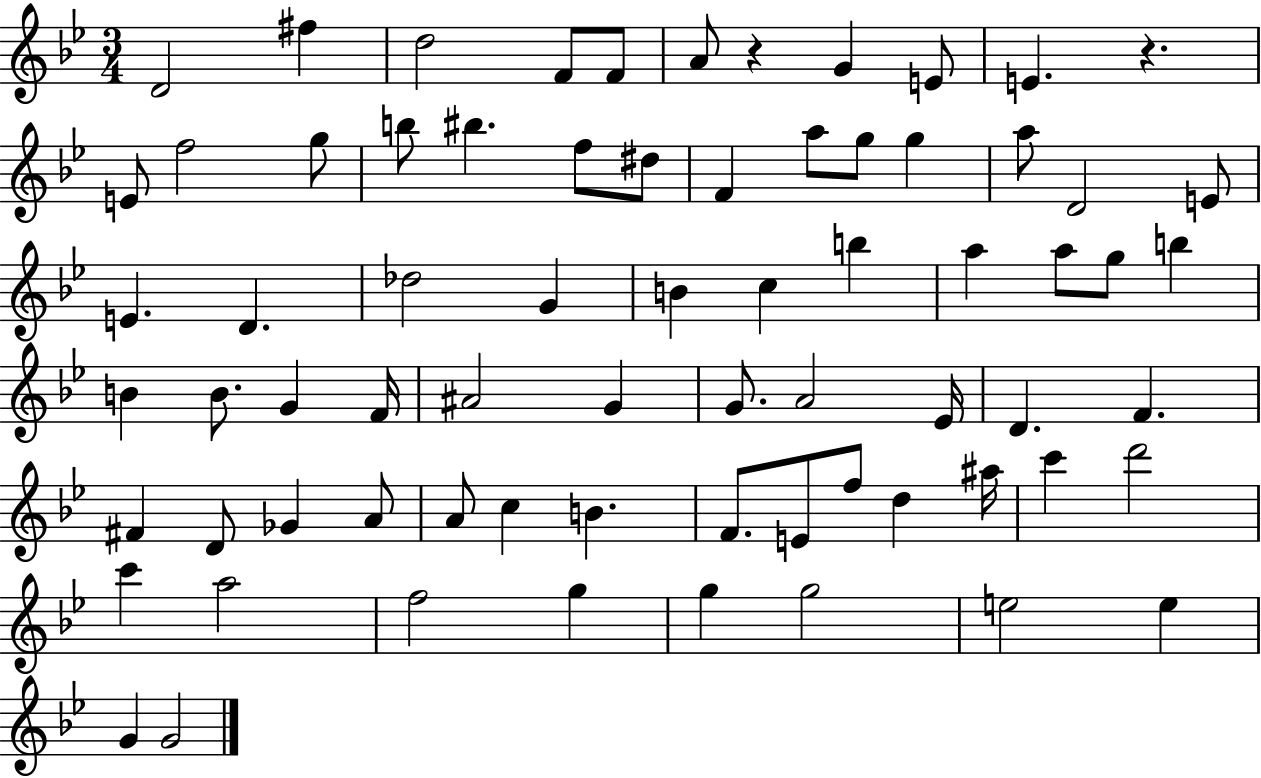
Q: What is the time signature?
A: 3/4